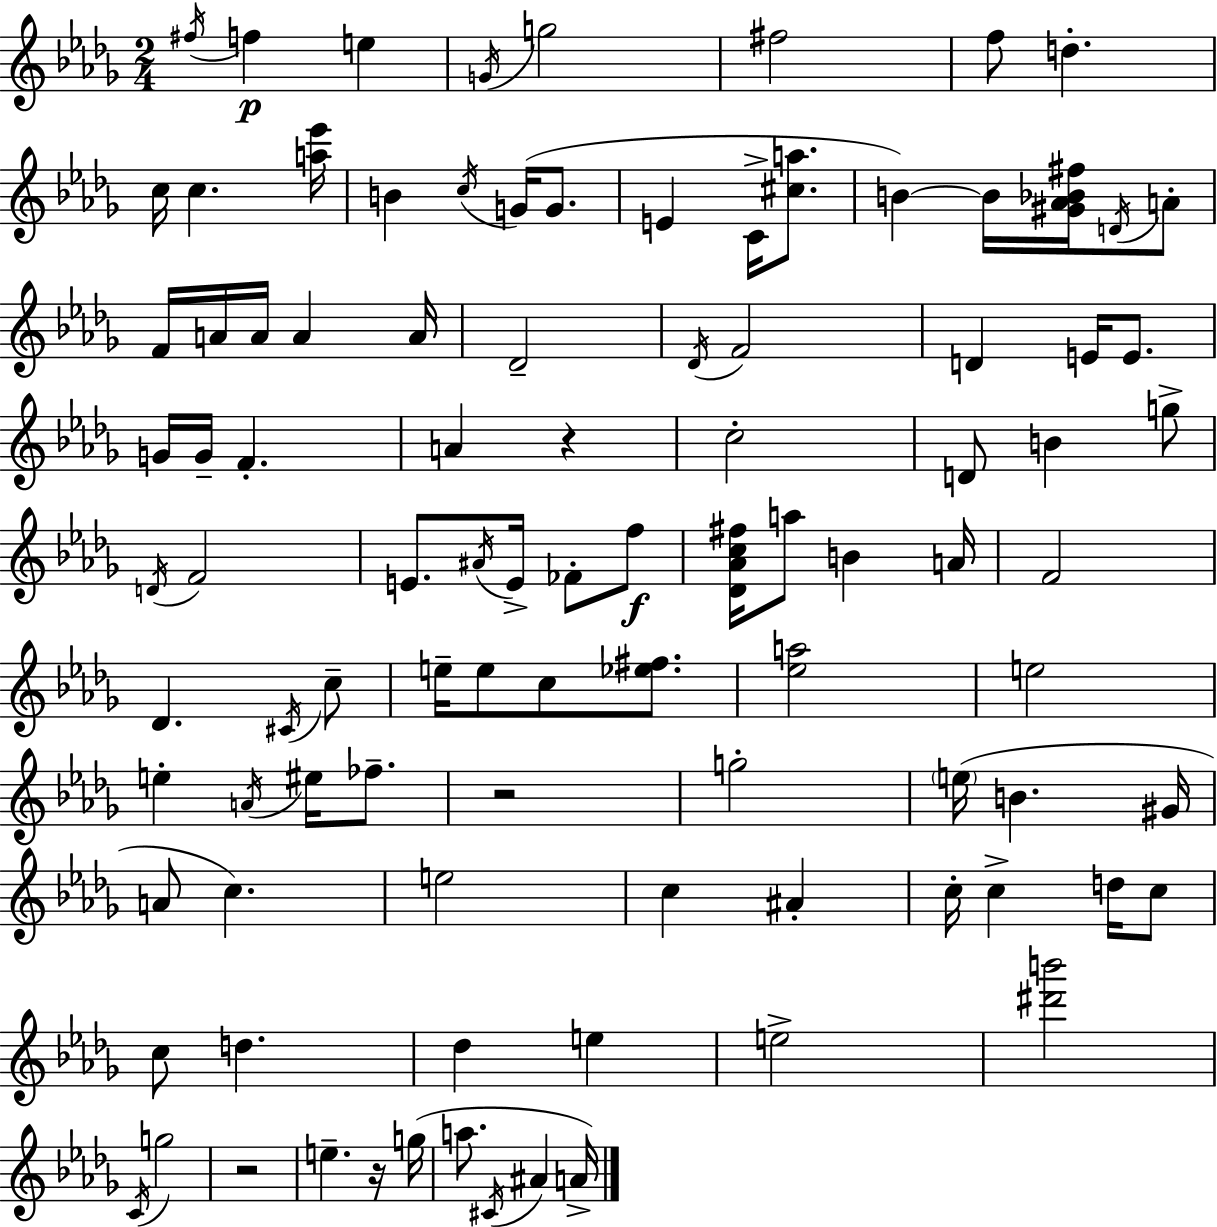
{F#5/s} F5/q E5/q {G4/s} G5/h F#5/h F5/e D5/q. C5/s C5/q. [A5,Eb6]/s B4/q {C5/s} G4/s G4/e. E4/q C4/s [C#5,A5]/e. B4/q B4/s [G#4,Ab4,Bb4,F#5]/s {D4/s} A4/e F4/s A4/s A4/s A4/q A4/s Db4/h {Db4/s} F4/h D4/q E4/s E4/e. G4/s G4/s F4/q. A4/q R/q C5/h D4/e B4/q G5/e {D4/s} F4/h E4/e. {A#4/s} E4/s Fb4/e F5/e [Db4,Ab4,C5,F#5]/s A5/e B4/q A4/s F4/h Db4/q. {C#4/s} C5/e E5/s E5/e C5/e [Eb5,F#5]/e. [Eb5,A5]/h E5/h E5/q {A4/s} E#5/s Fb5/e. R/h G5/h E5/s B4/q. G#4/s A4/e C5/q. E5/h C5/q A#4/q C5/s C5/q D5/s C5/e C5/e D5/q. Db5/q E5/q E5/h [D#6,B6]/h {C4/s} G5/h R/h E5/q. R/s G5/s A5/e. {C#4/s} A#4/q A4/s